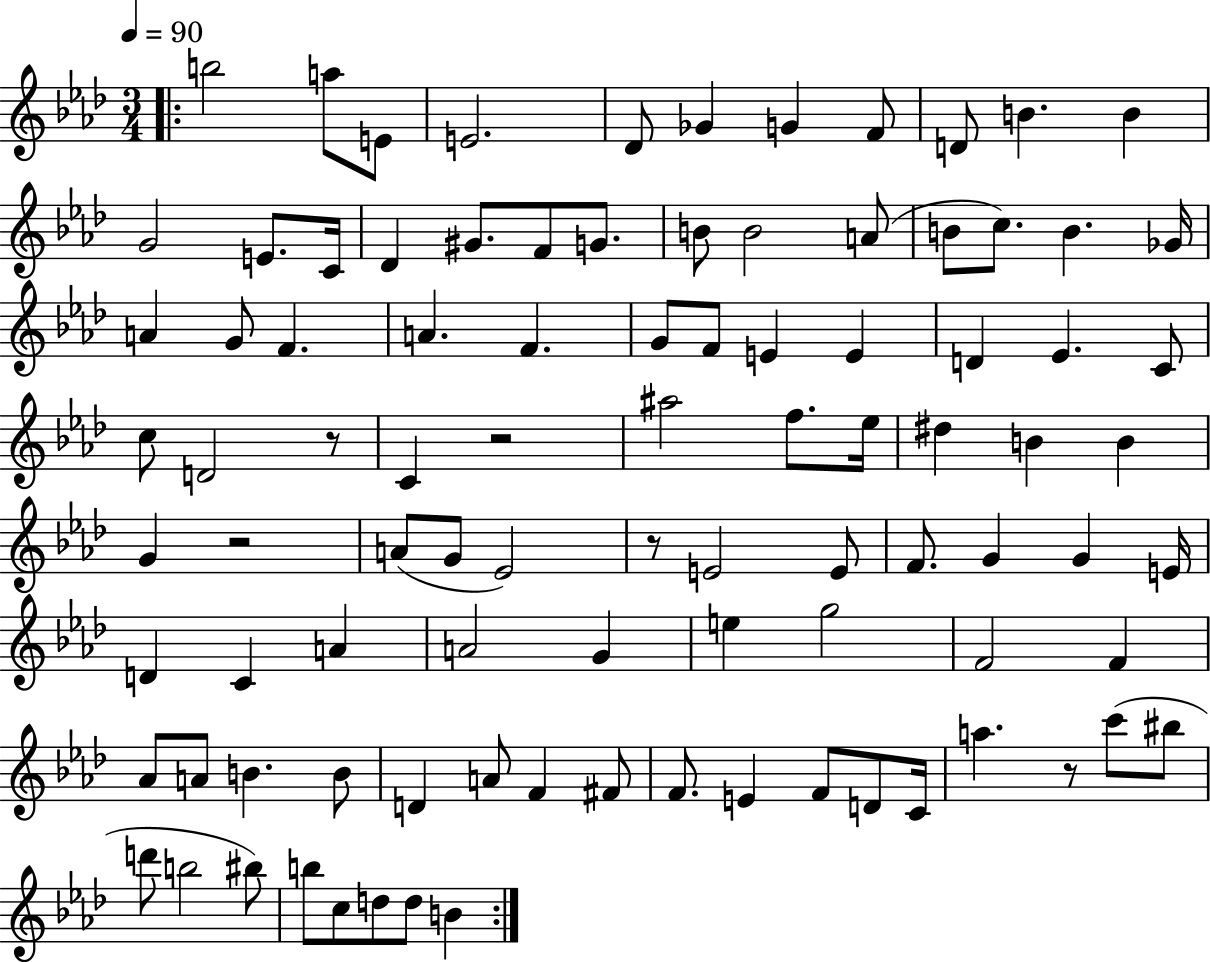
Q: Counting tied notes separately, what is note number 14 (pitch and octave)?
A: C4